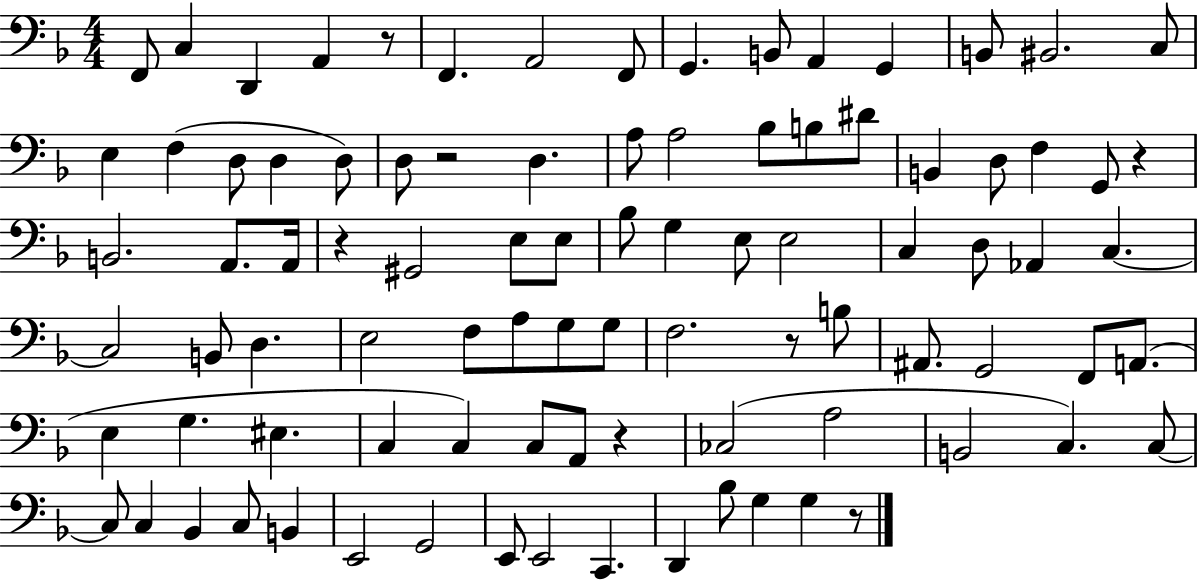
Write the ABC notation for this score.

X:1
T:
M:4/4
L:1/8
K:F clef=bass
F,, C,2 D,,2 A,,2 z | F,,3 A,,4 F,, | G,,3 =B,, A,,2 G,,2 | =B,, ^B,,6 C, |
E,2 (F,2 D, D,2 D,) | D, z4 D,3 | A, A,4 B, =B, ^D | =B,,2 D, F,2 G,, z2 |
=B,,6 A,,3/2 A,,/2 | z2 ^G,,4 E, E, | B, G,2 E, E,4 | C,2 D, _A,,2 C,3- |
C,4 =B,, D,3 | E,4 F, A, G, G, | F,6 z =B, | ^A,,3/2 G,,4 F,, (=A,,3/2 |
E,2 G,3 ^E,3 | C,2 C,2) C, A,, z2 | (_C,4 A,4 | =B,,4 C,3) C,- |
C, C,2 B,,2 C, =B,,2 | E,,4 G,,4 | E,, E,,4 C,,3 | D,,2 B, G,2 G,2 z |]